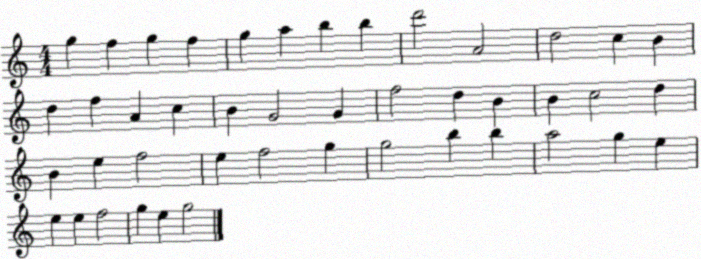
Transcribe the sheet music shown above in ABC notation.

X:1
T:
M:4/4
L:1/8
K:C
g2 f2 g2 f2 | g2 a2 b2 b2 | d'4 A4 | d4 c2 B2 |
d2 f2 A2 c2 | B2 G4 G2 | f4 d2 B2 | B2 c4 d2 |
B2 e2 f4 | e2 f4 g2 | g4 b2 b2 | a4 g2 e2 |
e2 e2 f4 | g2 e2 g4 |]